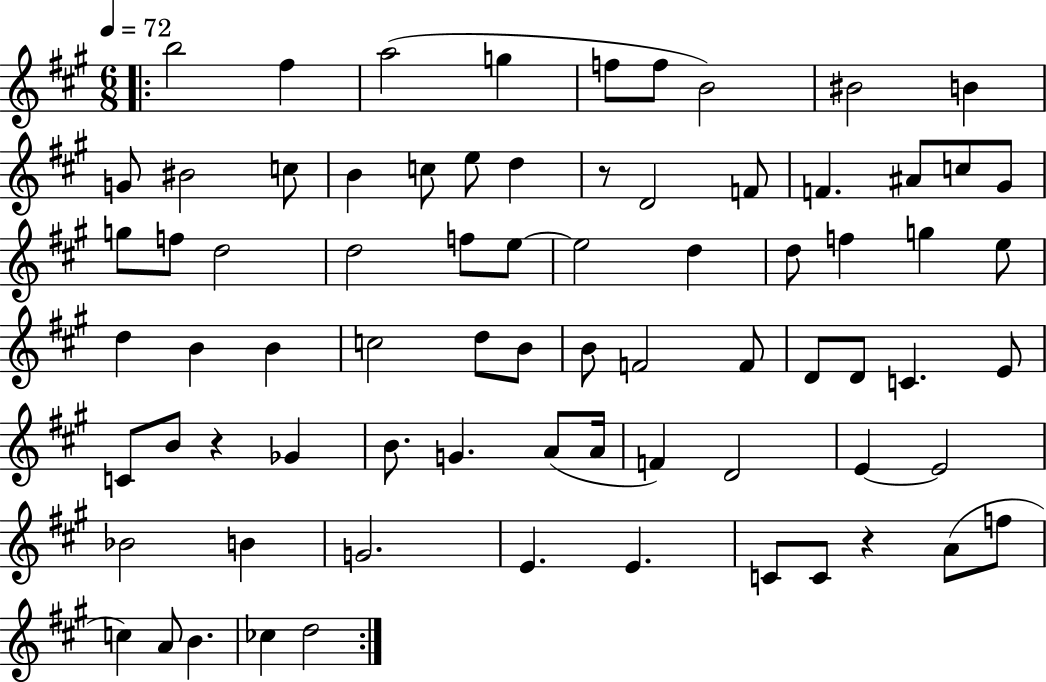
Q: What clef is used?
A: treble